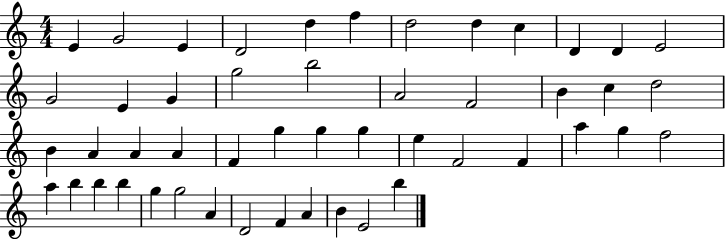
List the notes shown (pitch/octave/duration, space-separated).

E4/q G4/h E4/q D4/h D5/q F5/q D5/h D5/q C5/q D4/q D4/q E4/h G4/h E4/q G4/q G5/h B5/h A4/h F4/h B4/q C5/q D5/h B4/q A4/q A4/q A4/q F4/q G5/q G5/q G5/q E5/q F4/h F4/q A5/q G5/q F5/h A5/q B5/q B5/q B5/q G5/q G5/h A4/q D4/h F4/q A4/q B4/q E4/h B5/q